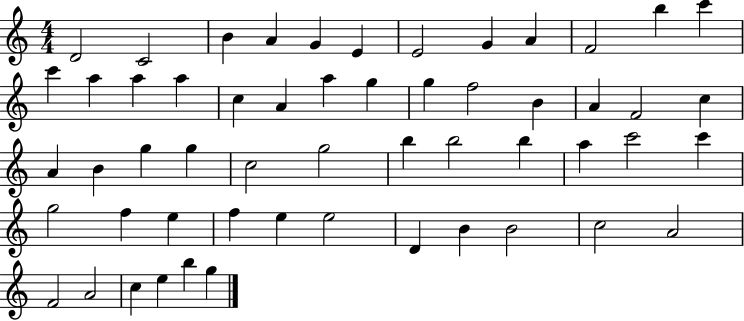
{
  \clef treble
  \numericTimeSignature
  \time 4/4
  \key c \major
  d'2 c'2 | b'4 a'4 g'4 e'4 | e'2 g'4 a'4 | f'2 b''4 c'''4 | \break c'''4 a''4 a''4 a''4 | c''4 a'4 a''4 g''4 | g''4 f''2 b'4 | a'4 f'2 c''4 | \break a'4 b'4 g''4 g''4 | c''2 g''2 | b''4 b''2 b''4 | a''4 c'''2 c'''4 | \break g''2 f''4 e''4 | f''4 e''4 e''2 | d'4 b'4 b'2 | c''2 a'2 | \break f'2 a'2 | c''4 e''4 b''4 g''4 | \bar "|."
}